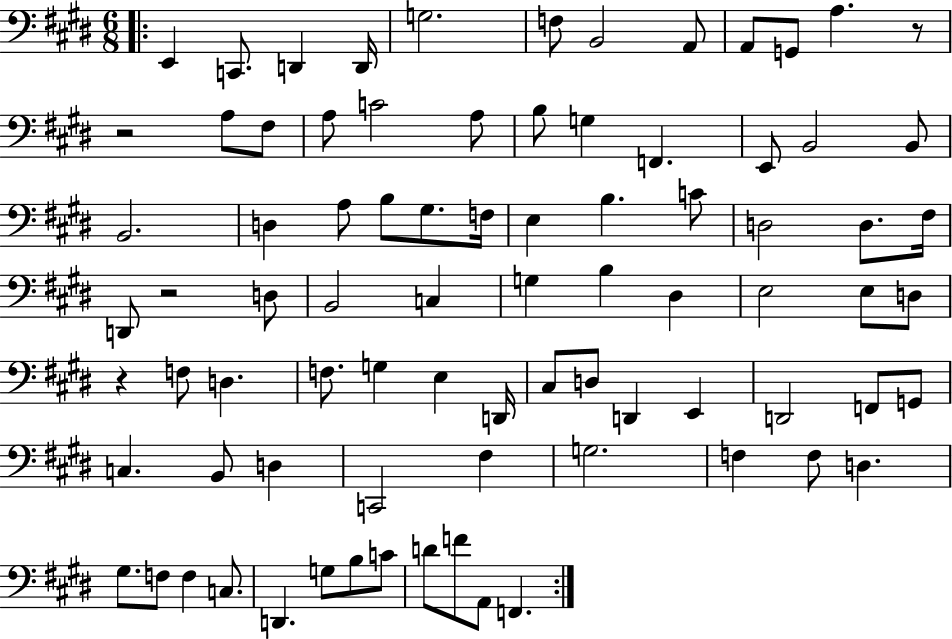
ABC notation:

X:1
T:
M:6/8
L:1/8
K:E clef=bass
|: E,,2 =C,,3/2 =D,,2 =D,,/2 | =G,6 | =F, B,,4 A,, | A,, =G,, A,3 z |
z4 A, F, | A, =C4 A, | B, =G,2 =F,,3 | E,, B,,4 B,, |
B,,6 | =D,2 A, B, G,3/2 =F,/2 | E,2 B,3 =C | =D,4 =D,3/2 F,/2 |
=D,, z4 =D, | B,,4 =C,2 | =G,2 B,2 D,2 | E,4 E, =D, |
z2 =F, =D,3 | =F,3/2 =G,2 E,2 =D,,/2 | C, =D, =D,,2 E,,2 | =D,,4 =F,, =G,, |
=C,3 B,, =D,2 | =C,,4 F,2 | =G,6 | =F,2 =F, =D,3 |
G,3/2 =F, =F,2 =C,3/2 | =D,,3 =G, B, =C | =D =F A,, =F,,3 :|